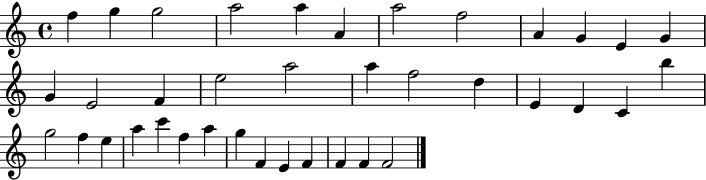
{
  \clef treble
  \time 4/4
  \defaultTimeSignature
  \key c \major
  f''4 g''4 g''2 | a''2 a''4 a'4 | a''2 f''2 | a'4 g'4 e'4 g'4 | \break g'4 e'2 f'4 | e''2 a''2 | a''4 f''2 d''4 | e'4 d'4 c'4 b''4 | \break g''2 f''4 e''4 | a''4 c'''4 f''4 a''4 | g''4 f'4 e'4 f'4 | f'4 f'4 f'2 | \break \bar "|."
}